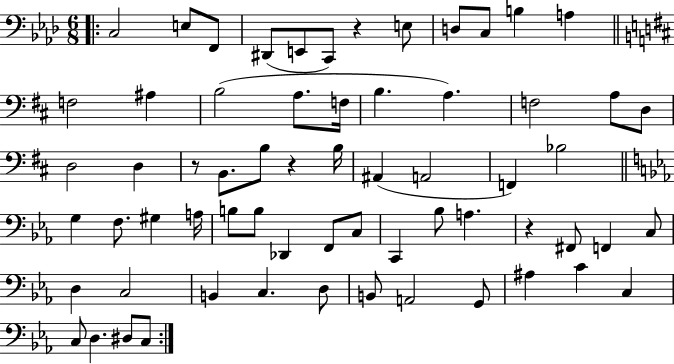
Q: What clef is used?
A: bass